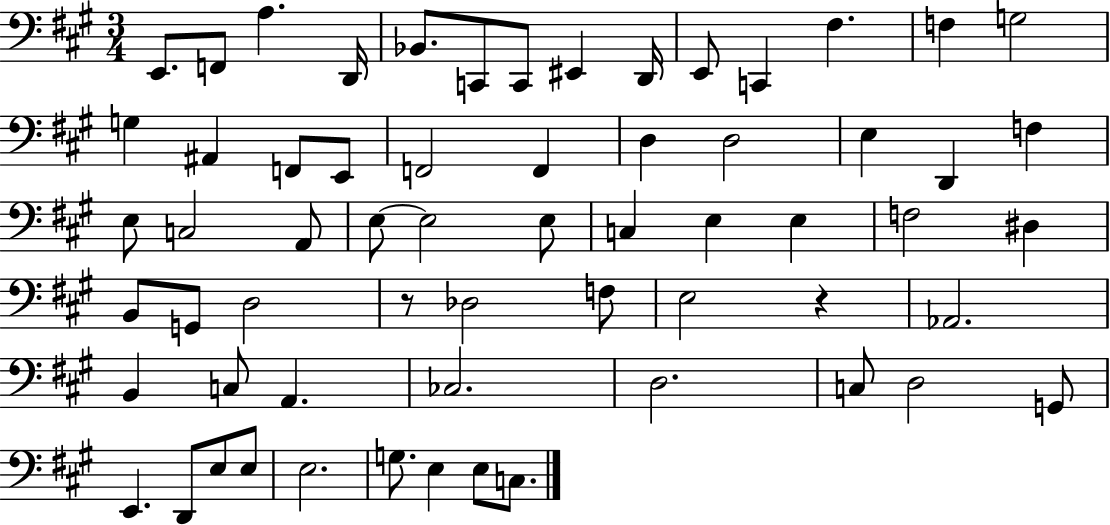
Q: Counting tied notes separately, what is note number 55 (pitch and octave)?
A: E3